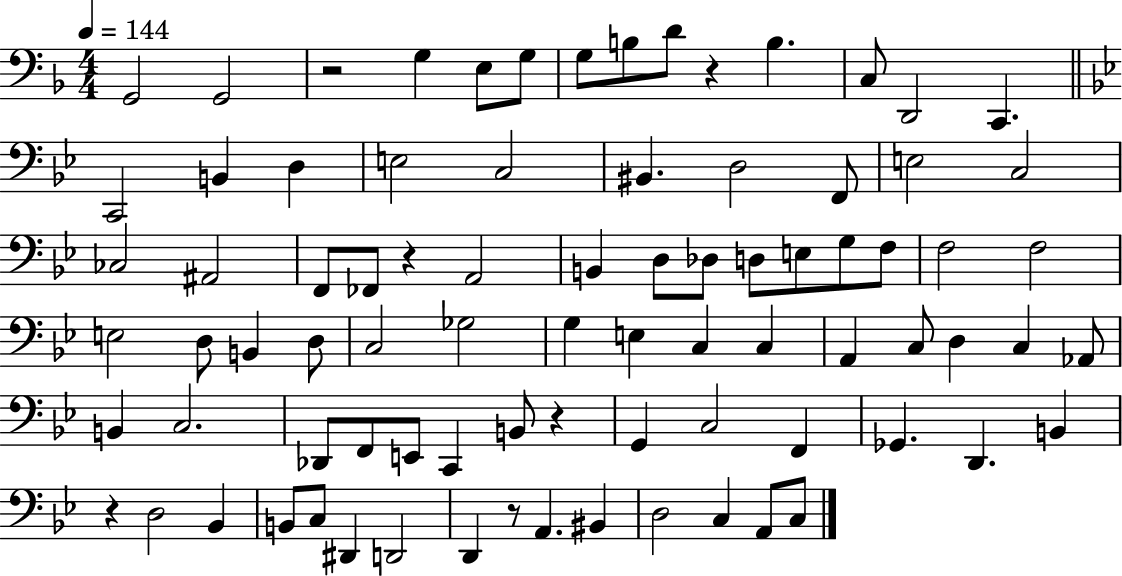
G2/h G2/h R/h G3/q E3/e G3/e G3/e B3/e D4/e R/q B3/q. C3/e D2/h C2/q. C2/h B2/q D3/q E3/h C3/h B#2/q. D3/h F2/e E3/h C3/h Cb3/h A#2/h F2/e Fb2/e R/q A2/h B2/q D3/e Db3/e D3/e E3/e G3/e F3/e F3/h F3/h E3/h D3/e B2/q D3/e C3/h Gb3/h G3/q E3/q C3/q C3/q A2/q C3/e D3/q C3/q Ab2/e B2/q C3/h. Db2/e F2/e E2/e C2/q B2/e R/q G2/q C3/h F2/q Gb2/q. D2/q. B2/q R/q D3/h Bb2/q B2/e C3/e D#2/q D2/h D2/q R/e A2/q. B#2/q D3/h C3/q A2/e C3/e